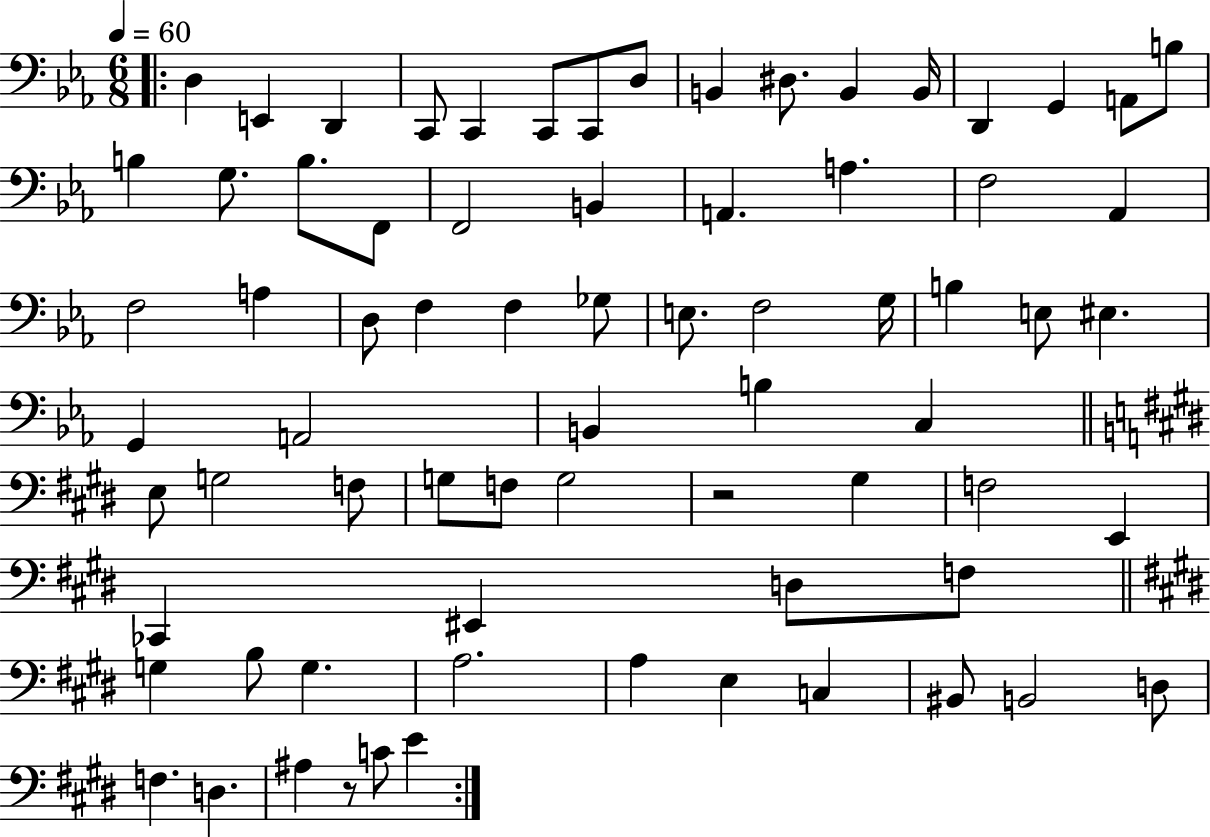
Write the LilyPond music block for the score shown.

{
  \clef bass
  \numericTimeSignature
  \time 6/8
  \key ees \major
  \tempo 4 = 60
  \repeat volta 2 { \bar ".|:" d4 e,4 d,4 | c,8 c,4 c,8 c,8 d8 | b,4 dis8. b,4 b,16 | d,4 g,4 a,8 b8 | \break b4 g8. b8. f,8 | f,2 b,4 | a,4. a4. | f2 aes,4 | \break f2 a4 | d8 f4 f4 ges8 | e8. f2 g16 | b4 e8 eis4. | \break g,4 a,2 | b,4 b4 c4 | \bar "||" \break \key e \major e8 g2 f8 | g8 f8 g2 | r2 gis4 | f2 e,4 | \break ces,4 eis,4 d8 f8 | \bar "||" \break \key e \major g4 b8 g4. | a2. | a4 e4 c4 | bis,8 b,2 d8 | \break f4. d4. | ais4 r8 c'8 e'4 | }
}